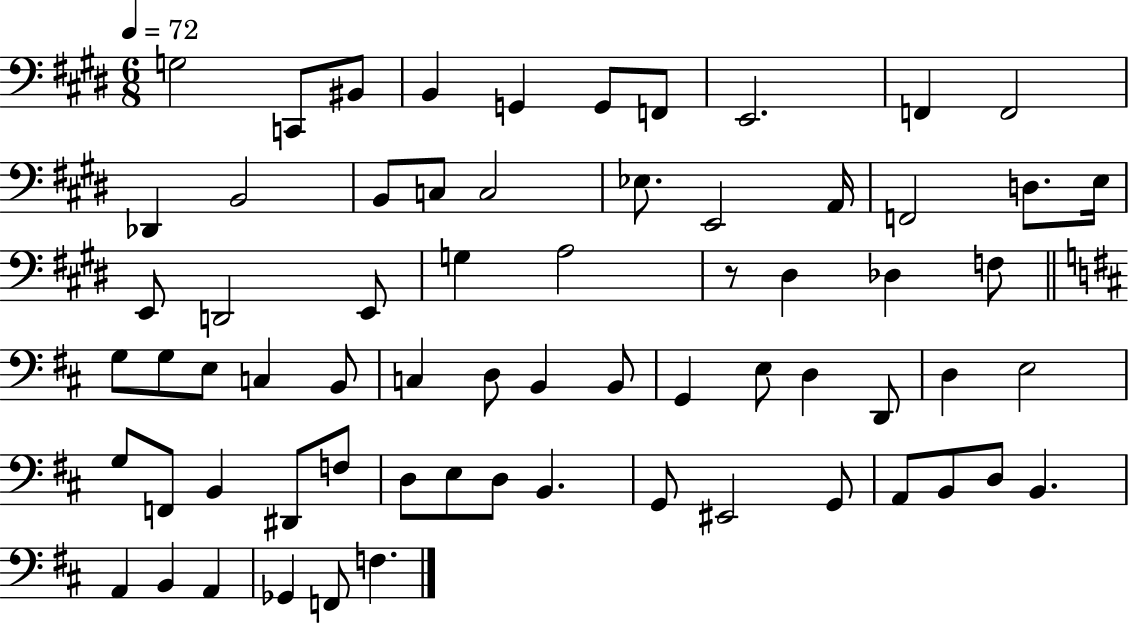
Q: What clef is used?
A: bass